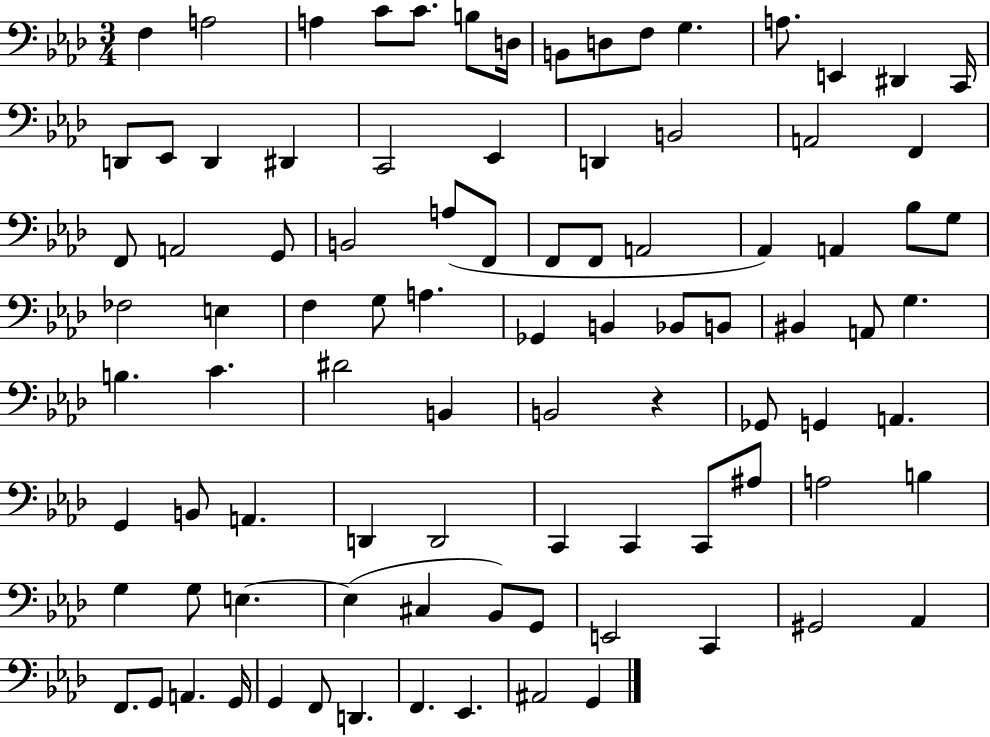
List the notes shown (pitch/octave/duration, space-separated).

F3/q A3/h A3/q C4/e C4/e. B3/e D3/s B2/e D3/e F3/e G3/q. A3/e. E2/q D#2/q C2/s D2/e Eb2/e D2/q D#2/q C2/h Eb2/q D2/q B2/h A2/h F2/q F2/e A2/h G2/e B2/h A3/e F2/e F2/e F2/e A2/h Ab2/q A2/q Bb3/e G3/e Fb3/h E3/q F3/q G3/e A3/q. Gb2/q B2/q Bb2/e B2/e B#2/q A2/e G3/q. B3/q. C4/q. D#4/h B2/q B2/h R/q Gb2/e G2/q A2/q. G2/q B2/e A2/q. D2/q D2/h C2/q C2/q C2/e A#3/e A3/h B3/q G3/q G3/e E3/q. E3/q C#3/q Bb2/e G2/e E2/h C2/q G#2/h Ab2/q F2/e. G2/e A2/q. G2/s G2/q F2/e D2/q. F2/q. Eb2/q. A#2/h G2/q